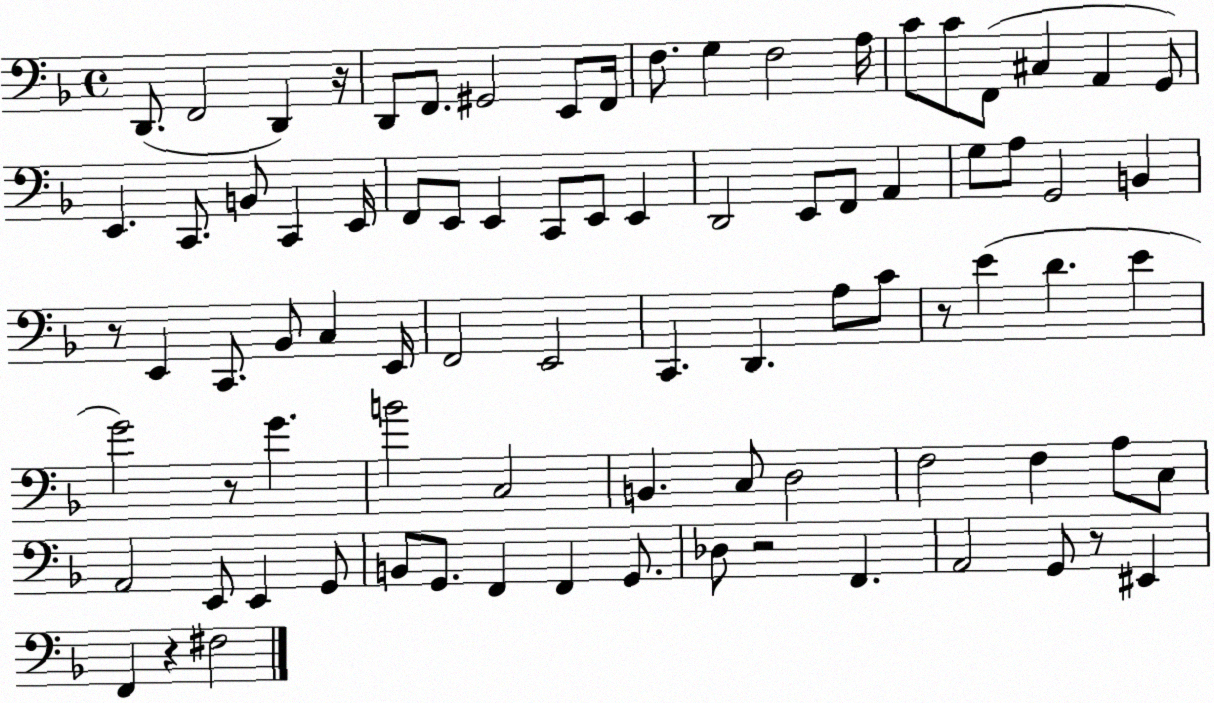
X:1
T:
M:C
L:1/8
K:F clef=bass
(D,,3/2 F,,4 D,,2) z/2 | D,, F,,3/2 ^G,,4 E,, F,,/2 | F,3/2 G,2 F,4 A,/2 | C C (F,, ^C,2 A,,2 G,,) |
E,,3 C,,3/2 =B,, C,,2 E,,/2 | F,, E,, E,,2 C,, E,, E,,2 | D,,4 E,, F,, A,,2 | G, A, G,,4 =B,,2 |
z E,,2 C,,3/2 B,, C,2 E,,/2 | F,,4 E,,4 | C,,3 D,,3 A, C | z (E2 D3 E2 |
G4) z G3 | =B4 C,4 | =B,,3 C, D,4 | F,4 F,2 A, C, |
A,,4 E,, E,,2 G,, | =B,, G,,3/2 F,,2 F,,2 G,,3/2 | _D, z4 F,,3 | A,,4 G,, z ^E,,2 |
F,,2 z2 ^F,4 |]